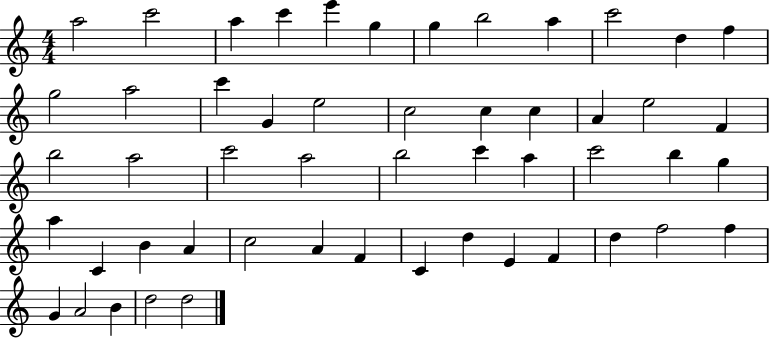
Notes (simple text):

A5/h C6/h A5/q C6/q E6/q G5/q G5/q B5/h A5/q C6/h D5/q F5/q G5/h A5/h C6/q G4/q E5/h C5/h C5/q C5/q A4/q E5/h F4/q B5/h A5/h C6/h A5/h B5/h C6/q A5/q C6/h B5/q G5/q A5/q C4/q B4/q A4/q C5/h A4/q F4/q C4/q D5/q E4/q F4/q D5/q F5/h F5/q G4/q A4/h B4/q D5/h D5/h